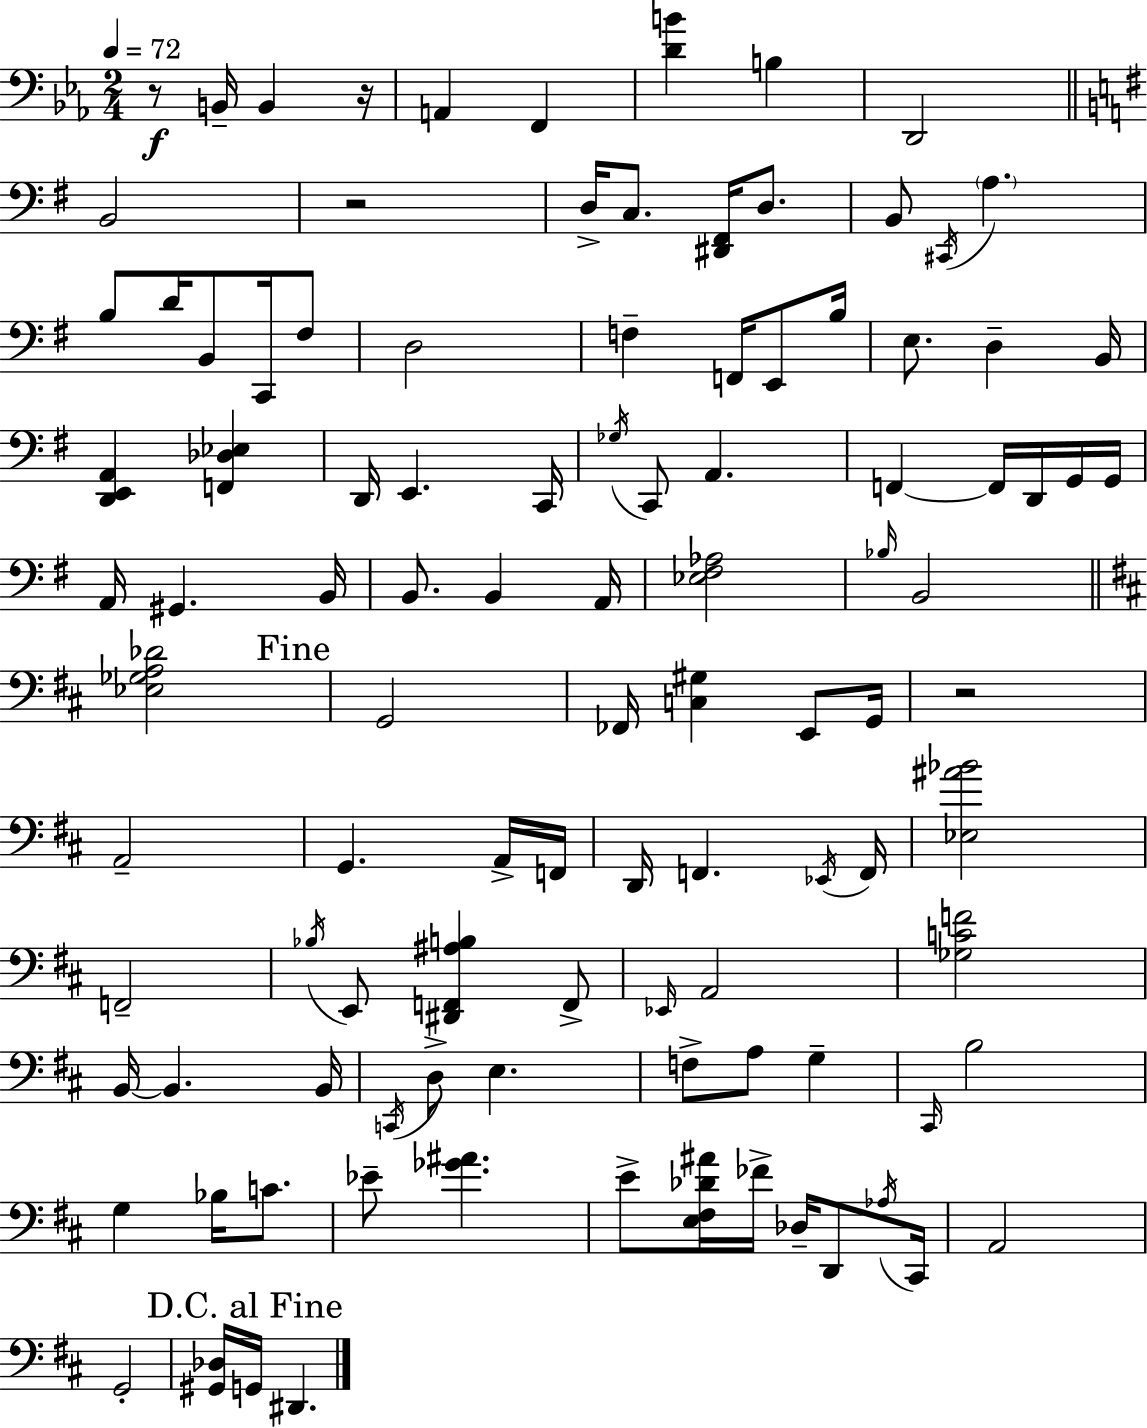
{
  \clef bass
  \numericTimeSignature
  \time 2/4
  \key c \minor
  \tempo 4 = 72
  r8\f b,16-- b,4 r16 | a,4 f,4 | <d' b'>4 b4 | d,2 | \break \bar "||" \break \key e \minor b,2 | r2 | d16-> c8. <dis, fis,>16 d8. | b,8 \acciaccatura { cis,16 } \parenthesize a4. | \break b8 d'16 b,8 c,16 fis8 | d2 | f4-- f,16 e,8 b16 | e8. d4-- b,16 | \break <d, e, a,>4 <f, des ees>4 | d,16 e,4. c,16 | \acciaccatura { ges16 } c,8 a,4. | f,4~ f,16 d,16 g,16 g,16 | \break a,16 gis,4. b,16 | b,8. b,4 a,16 | <ees fis aes>2 | \grace { bes16 } b,2 | \break \bar "||" \break \key b \minor <ees ges a des'>2 | \once \override Score.RehearsalMark.break-visibility = #begin-of-line-invisible \once \override Score.RehearsalMark.self-alignment-X = #RIGHT \mark "Fine" g,2 | fes,16 <c gis>4 e,8 g,16 | r2 | \break a,2-- | g,4. a,16-> f,16 | d,16 f,4. \acciaccatura { ees,16 } f,16 | <ees ais' bes'>2 | \break f,2-- | \acciaccatura { bes16 } e,8 <dis, f, ais b>4 f,8-> | \grace { ees,16 } a,2 | <ges c' f'>2 | \break b,16~ b,4. b,16 | \acciaccatura { c,16 } d8-> e4. | f8-> a8 g4-- | \grace { cis,16 } b2 | \break g4 bes16 c'8. | ees'8-- <ges' ais'>4. | e'8-> <e fis des' ais'>16 fes'16-> des16-- d,8 \acciaccatura { aes16 } cis,16 | a,2 | \break g,2-. | <gis, des>16 g,16 dis,4. | \once \override Score.RehearsalMark.break-visibility = #begin-of-line-invisible \once \override Score.RehearsalMark.self-alignment-X = #RIGHT \mark "D.C. al Fine" \bar "|."
}